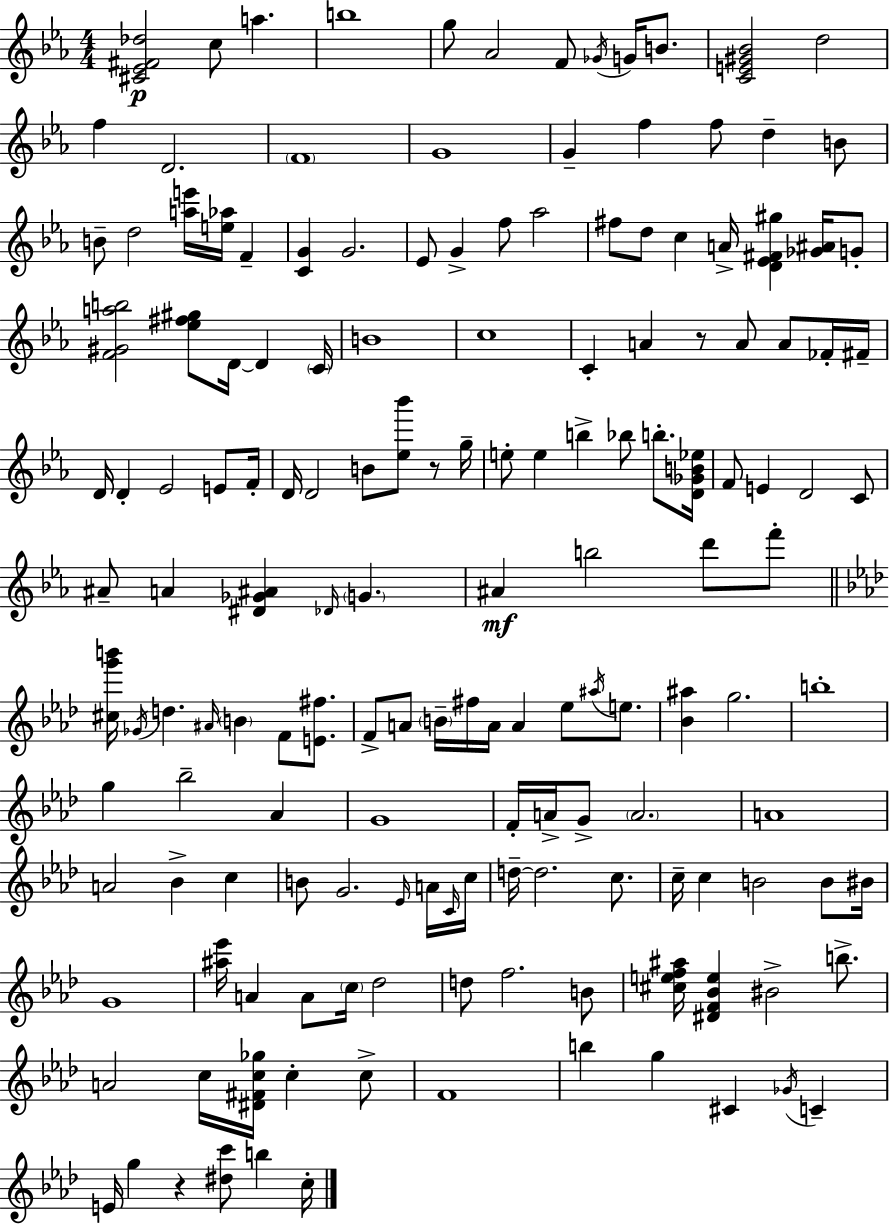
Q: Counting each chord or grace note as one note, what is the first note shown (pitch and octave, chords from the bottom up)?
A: [C#4,Eb4,F#4,Db5]